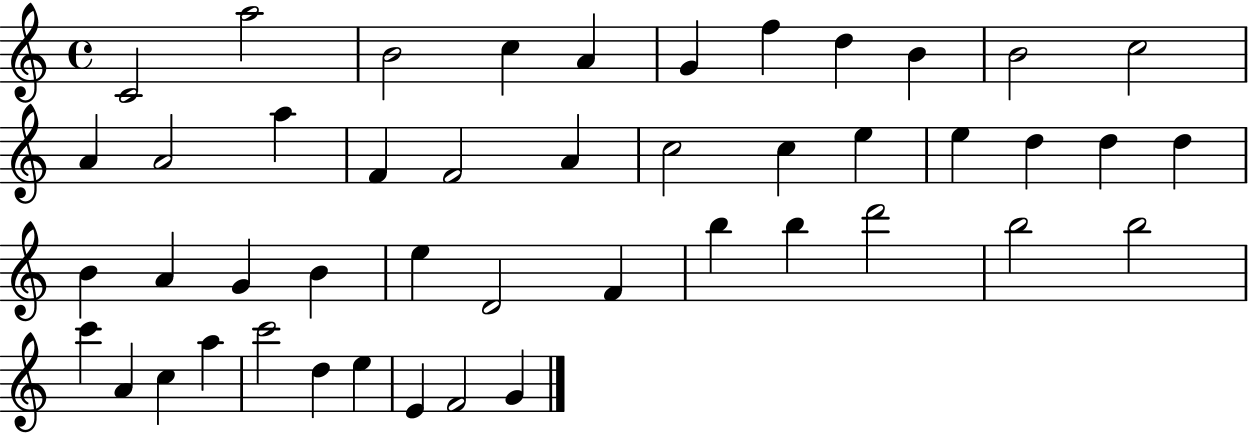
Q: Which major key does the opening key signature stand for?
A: C major